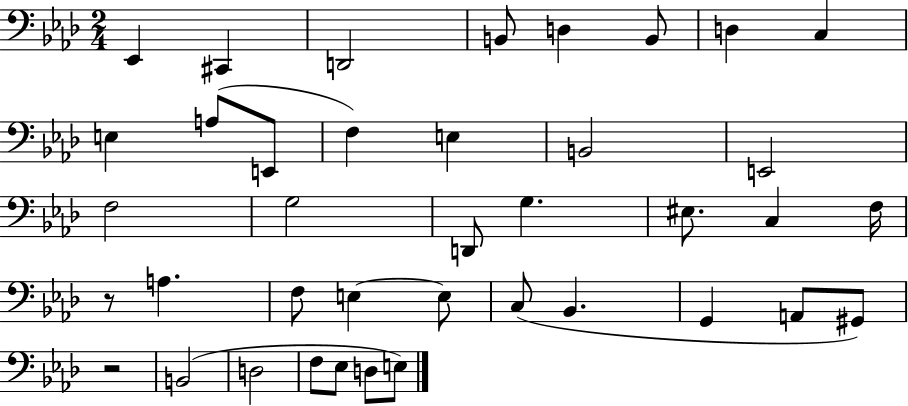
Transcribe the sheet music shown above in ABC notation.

X:1
T:
M:2/4
L:1/8
K:Ab clef=bass
E,,2 ^C,,2 | =D,,4 | =B,, =D,2 =B,, | =D,2 C,2 |
=E,2 (=A, =E,, | F,2) =E,2 | =B,,4 | =E,,4 |
F,4 | G,4 | =D,, G,3 | ^E,3/2 C,2 F,/2 |
z =A,3 | F, =E,2- =E, | (C, B,,3 | G,,2 =A,, ^G,,) |
z4 | (=B,,4 | =D,4 | F, E, =D, =E,) |]